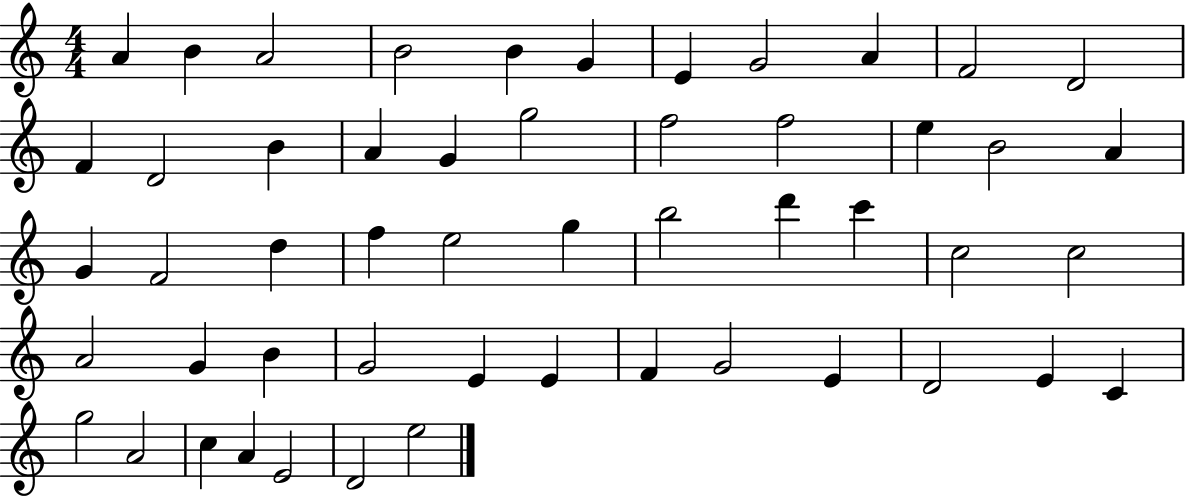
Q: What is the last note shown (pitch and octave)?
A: E5